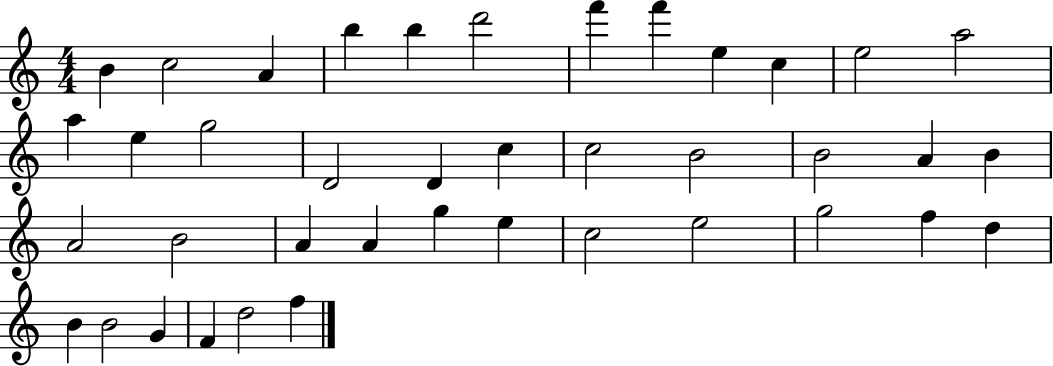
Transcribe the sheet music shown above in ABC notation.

X:1
T:
M:4/4
L:1/8
K:C
B2 c4 A2 | b2 b2 d'4 | f'2 f'2 e2 c2 | e4 a4 |
a2 e2 g4 | D4 D2 c2 | c4 B4 | B4 A2 B2 |
A4 B4 | A2 A2 g2 e2 | c4 e4 | g4 f2 d2 |
B2 B4 G2 | F2 d4 f2 |]